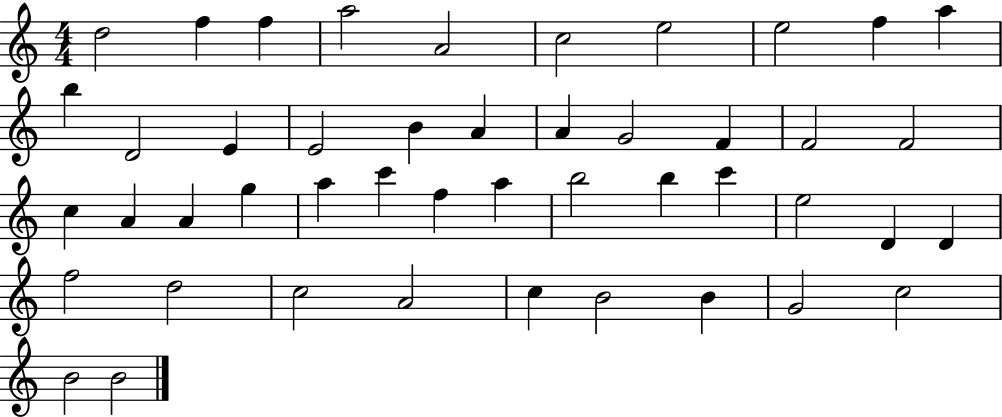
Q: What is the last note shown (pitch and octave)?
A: B4